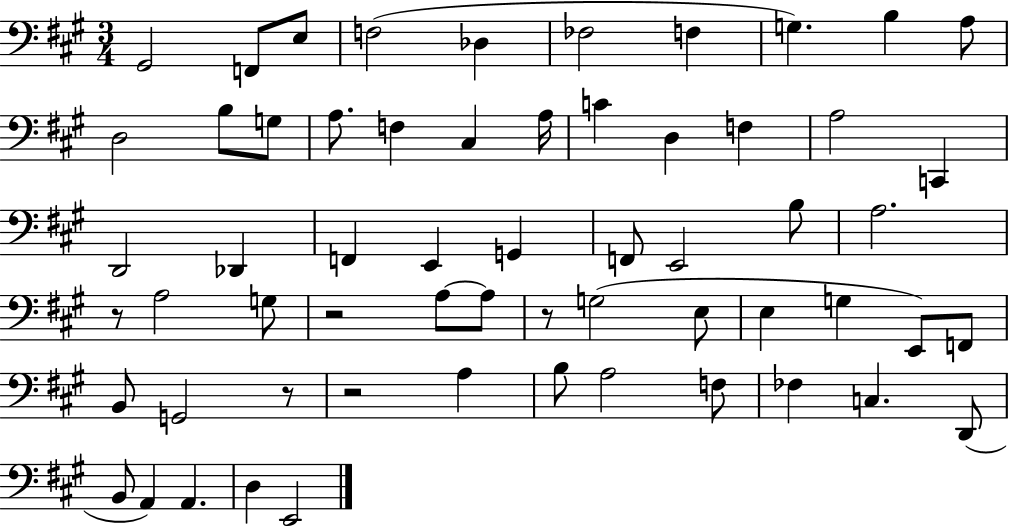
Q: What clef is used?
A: bass